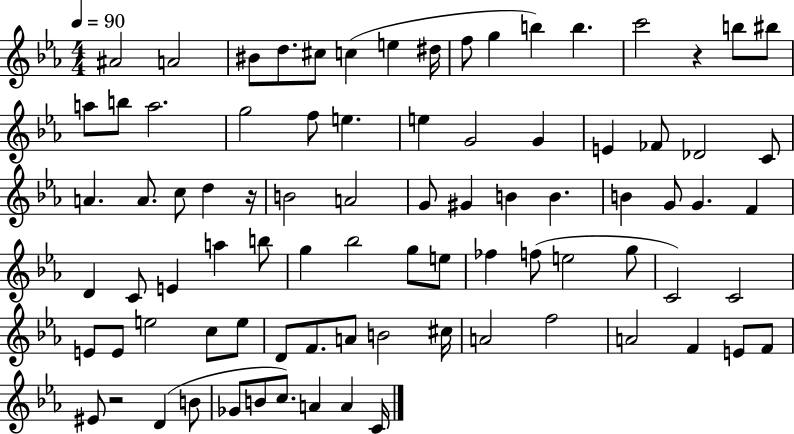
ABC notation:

X:1
T:
M:4/4
L:1/8
Q:1/4=90
K:Eb
^A4 =A4 | ^B d3/2 ^c (=c2 =e2 ^d/2 | f g2 =b2) =b3 | c'4 z2 =b ^b |
=a =b =a6 | g4 f =e3 | =e2 G4 G2 | =E2 _F _D4 C |
=A3 =A3/2 c d2 z/2 | =B4 =A4 | G ^G2 =B2 =B3 | =B2 G G3 F2 |
D2 C =E2 =a2 =b | g2 b4 g =e | _f2 (=f =e4 g | C4) C4 |
=E =E =e4 c =e | D F3/2 =A =B4 ^c/2 | =A4 f4 | =A4 F2 =E F |
^E z4 (D2 =B | _G =B c3/2) =A2 =A2 C/2 |]